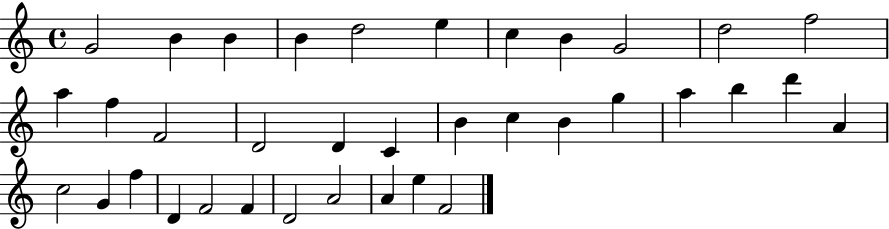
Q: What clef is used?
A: treble